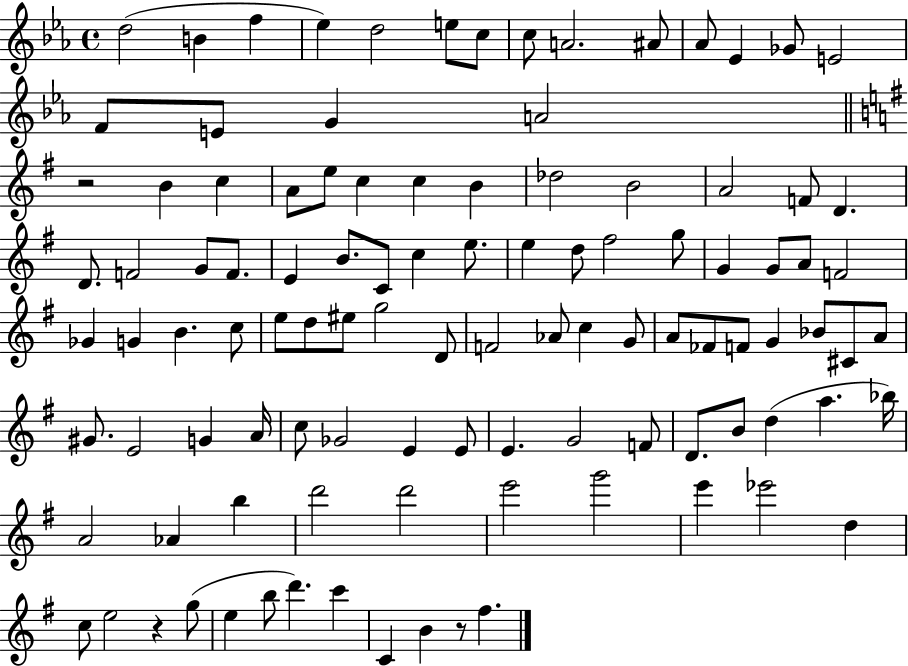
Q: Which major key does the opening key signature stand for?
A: Eb major